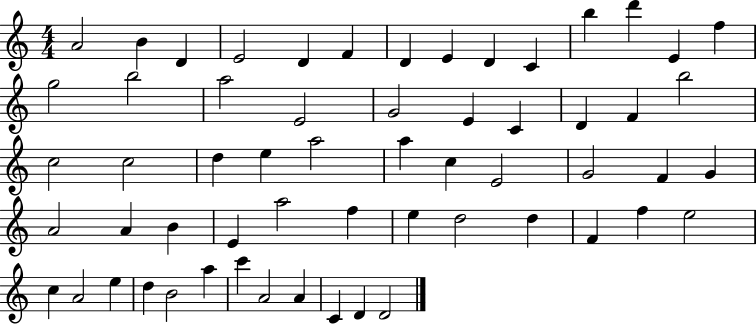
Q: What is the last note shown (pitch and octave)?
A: D4